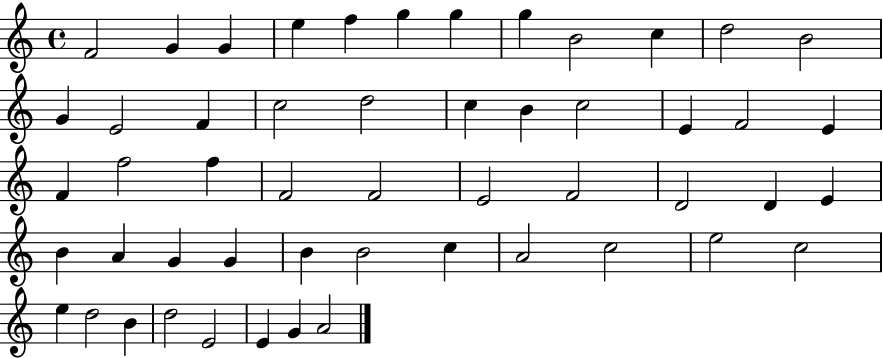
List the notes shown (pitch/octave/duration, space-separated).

F4/h G4/q G4/q E5/q F5/q G5/q G5/q G5/q B4/h C5/q D5/h B4/h G4/q E4/h F4/q C5/h D5/h C5/q B4/q C5/h E4/q F4/h E4/q F4/q F5/h F5/q F4/h F4/h E4/h F4/h D4/h D4/q E4/q B4/q A4/q G4/q G4/q B4/q B4/h C5/q A4/h C5/h E5/h C5/h E5/q D5/h B4/q D5/h E4/h E4/q G4/q A4/h